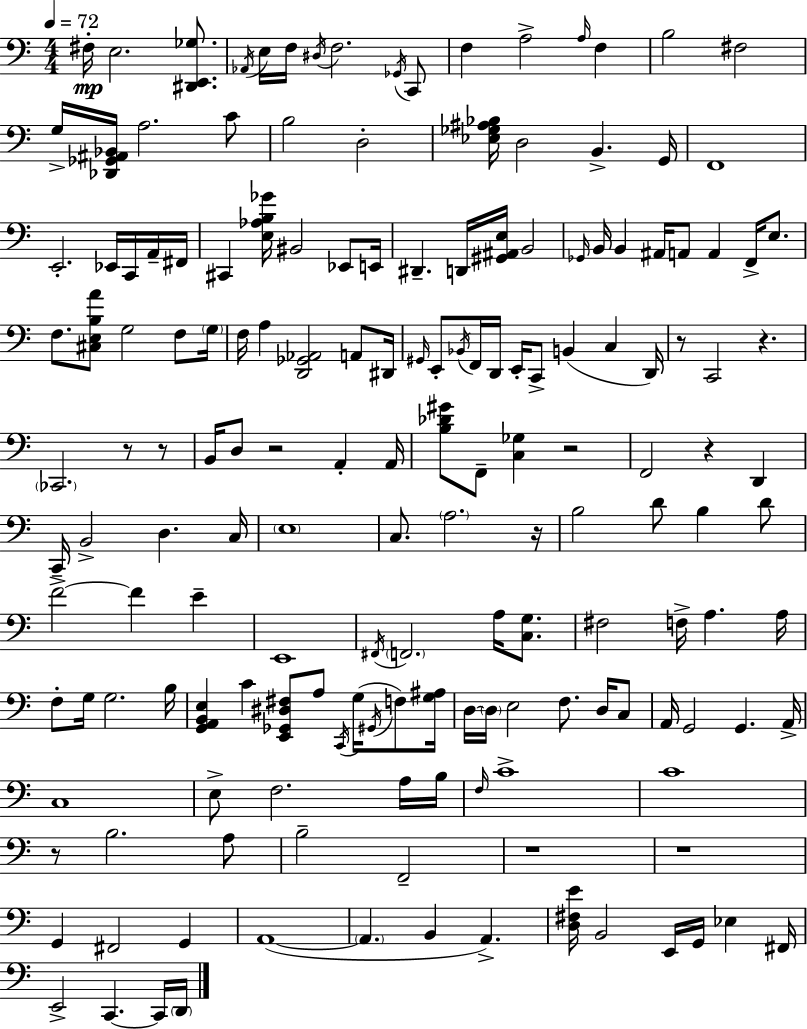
{
  \clef bass
  \numericTimeSignature
  \time 4/4
  \key a \minor
  \tempo 4 = 72
  fis16-.\mp e2. <dis, e, ges>8. | \acciaccatura { aes,16 } e16 f16 \acciaccatura { dis16 } f2. \acciaccatura { ges,16 } c,8 | f4 a2-> \grace { a16 } f4 | b2 fis2 | \break g16-> <des, ges, ais, bes,>16 a2. c'8 | b2 d2-. | <ees ges ais bes>16 d2 b,4.-> g,16 | f,1 | \break e,2.-. ees,16 c,16 a,16-- fis,16 | cis,4 <e aes b ges'>16 bis,2 ees,8 e,16 | dis,4.-- d,16 <gis, ais, e>16 b,2 | \grace { ges,16 } b,16 b,4 ais,16 a,8 a,4 f,16-> e8. | \break f8. <cis e b a'>8 g2 f8 \parenthesize g16 | f16 a4 <d, ges, aes,>2 a,8 dis,16 | \grace { gis,16 } e,8-. \acciaccatura { bes,16 } f,16 d,16 e,16-. c,8-> b,4( c4 d,16) | r8 c,2 r4. | \break \parenthesize ces,2. r8 r8 | b,16 d8 r2 a,4-. a,16 | <b des' gis'>8 f,8-- <c ges>4 r2 | f,2 r4 d,4 | \break c,16-- b,2-> d4. c16 | \parenthesize e1 | c8. \parenthesize a2. r16 | b2 d'8 b4 d'8 | \break f'2->~ f'4 e'4-- | e,1 | \acciaccatura { fis,16 } \parenthesize f,2. a16 <c g>8. | fis2 f16-> a4. a16 | \break f8-. g16 g2. b16 | <g, a, b, e>4 c'4 <e, ges, dis fis>8 a8 \acciaccatura { c,16 } g16( \acciaccatura { gis,16 } f8) <g ais>16 | d16~ \parenthesize d16 e2 f8. d16 c8 | a,16 g,2 g,4. a,16-> | \break c1 | e8-> f2. a16 b16 | \grace { f16 } c'1-> | c'1 | \break r8 b2. a8 | b2-- f,2-- | r1 | r1 | \break g,4 fis,2 g,4 | a,1~( | \parenthesize a,4. b,4 a,4.->) | <d fis e'>16 b,2 e,16 g,16 ees4 fis,16 | \break e,2-> c,4.~ c,16 \parenthesize d,16 | \bar "|."
}